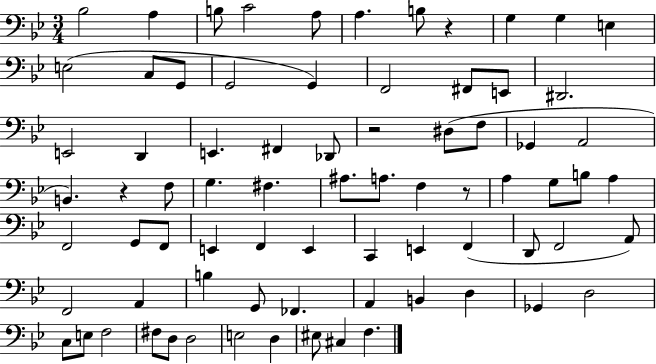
Bb3/h A3/q B3/e C4/h A3/e A3/q. B3/e R/q G3/q G3/q E3/q E3/h C3/e G2/e G2/h G2/q F2/h F#2/e E2/e D#2/h. E2/h D2/q E2/q. F#2/q Db2/e R/h D#3/e F3/e Gb2/q A2/h B2/q. R/q F3/e G3/q. F#3/q. A#3/e. A3/e. F3/q R/e A3/q G3/e B3/e A3/q F2/h G2/e F2/e E2/q F2/q E2/q C2/q E2/q F2/q D2/e F2/h A2/e F2/h A2/q B3/q G2/e Fb2/q. A2/q B2/q D3/q Gb2/q D3/h C3/e E3/e F3/h F#3/e D3/e D3/h E3/h D3/q E#3/e C#3/q F3/q.